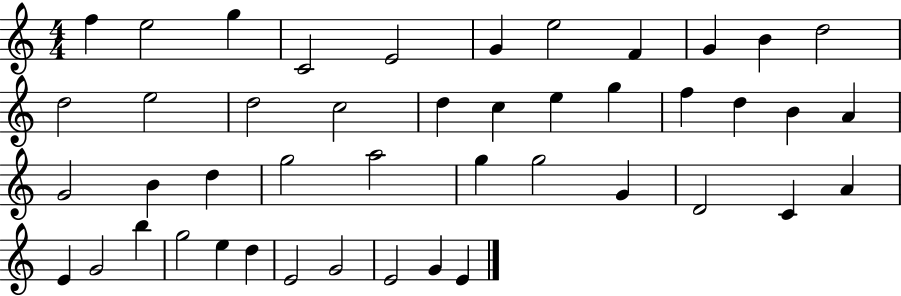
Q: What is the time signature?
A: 4/4